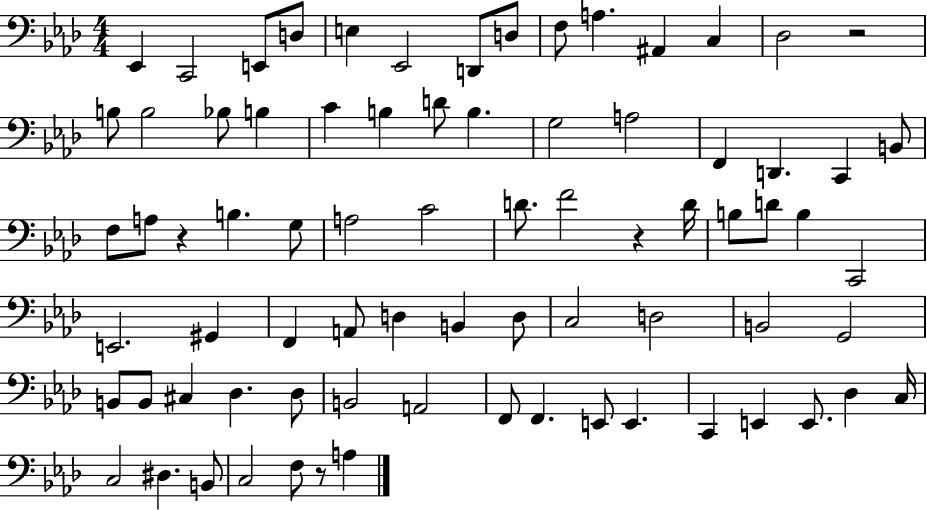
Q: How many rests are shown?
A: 4